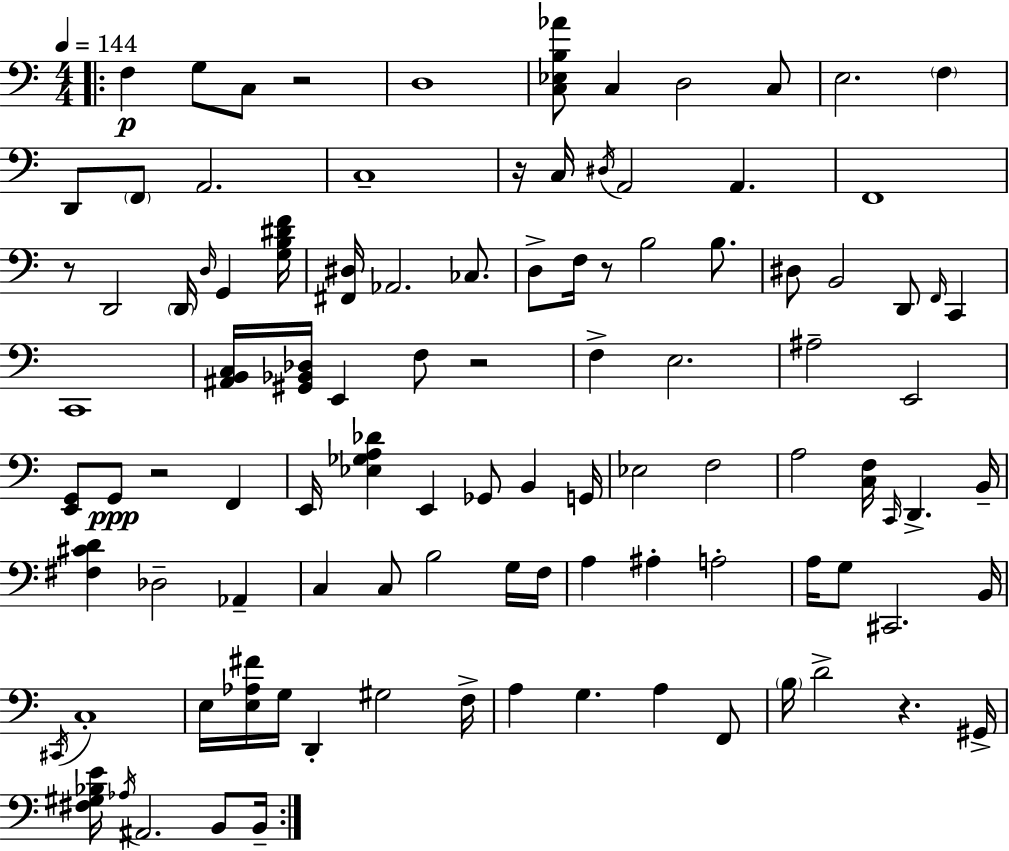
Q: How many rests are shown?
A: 7